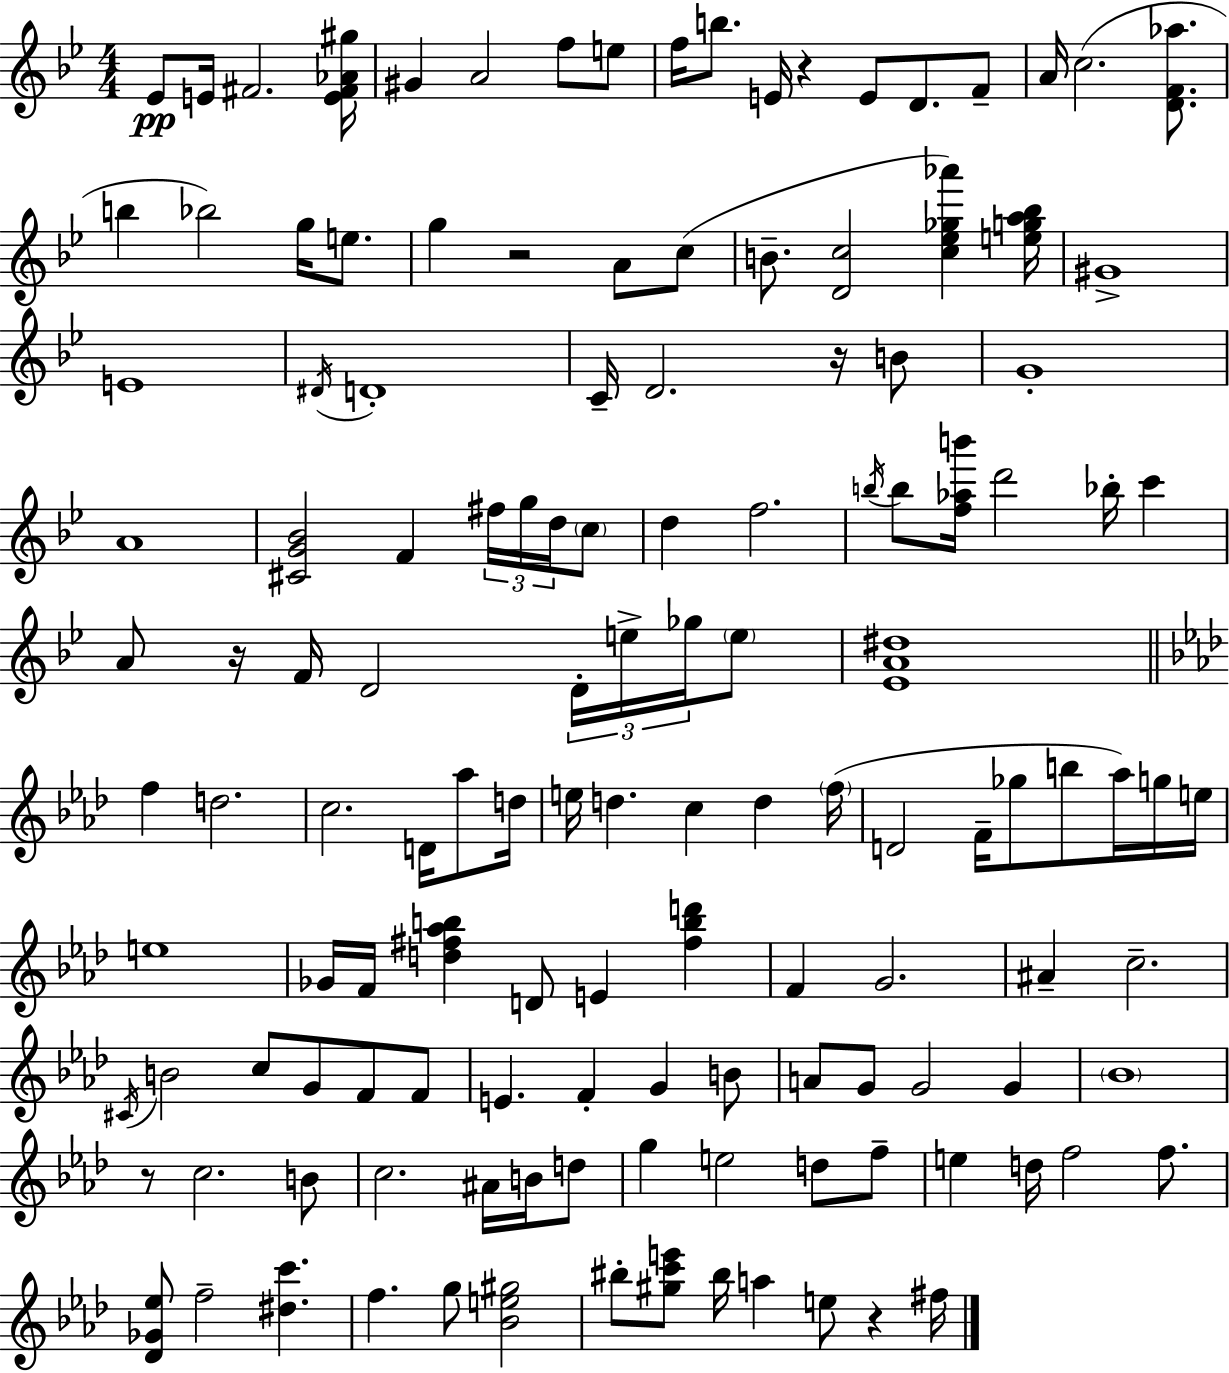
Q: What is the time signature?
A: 4/4